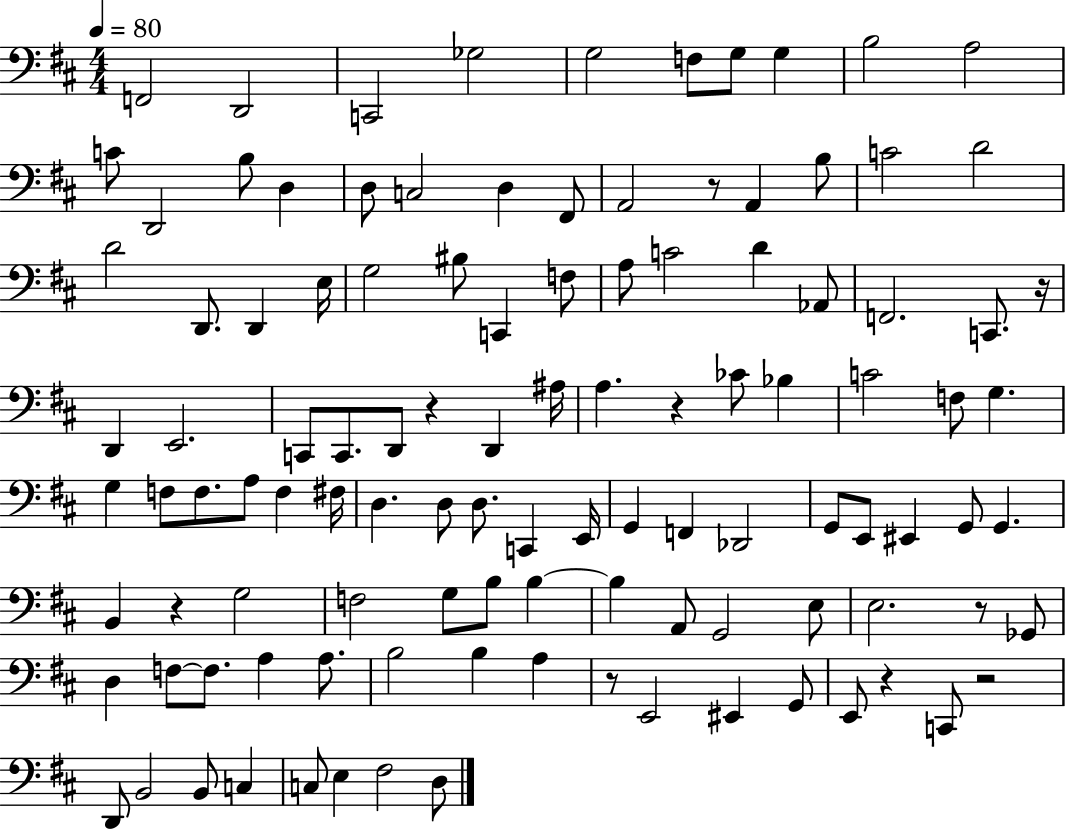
{
  \clef bass
  \numericTimeSignature
  \time 4/4
  \key d \major
  \tempo 4 = 80
  f,2 d,2 | c,2 ges2 | g2 f8 g8 g4 | b2 a2 | \break c'8 d,2 b8 d4 | d8 c2 d4 fis,8 | a,2 r8 a,4 b8 | c'2 d'2 | \break d'2 d,8. d,4 e16 | g2 bis8 c,4 f8 | a8 c'2 d'4 aes,8 | f,2. c,8. r16 | \break d,4 e,2. | c,8 c,8. d,8 r4 d,4 ais16 | a4. r4 ces'8 bes4 | c'2 f8 g4. | \break g4 f8 f8. a8 f4 fis16 | d4. d8 d8. c,4 e,16 | g,4 f,4 des,2 | g,8 e,8 eis,4 g,8 g,4. | \break b,4 r4 g2 | f2 g8 b8 b4~ | b4 a,8 g,2 e8 | e2. r8 ges,8 | \break d4 f8~ f8. a4 a8. | b2 b4 a4 | r8 e,2 eis,4 g,8 | e,8 r4 c,8 r2 | \break d,8 b,2 b,8 c4 | c8 e4 fis2 d8 | \bar "|."
}